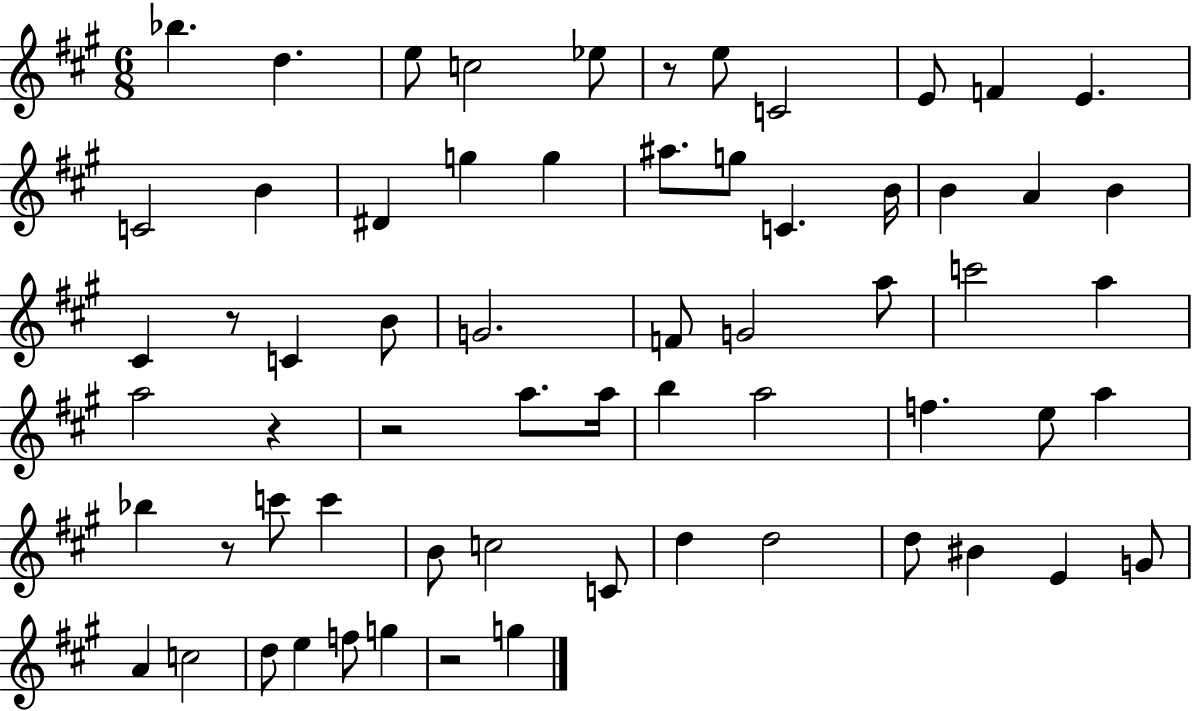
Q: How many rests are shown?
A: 6